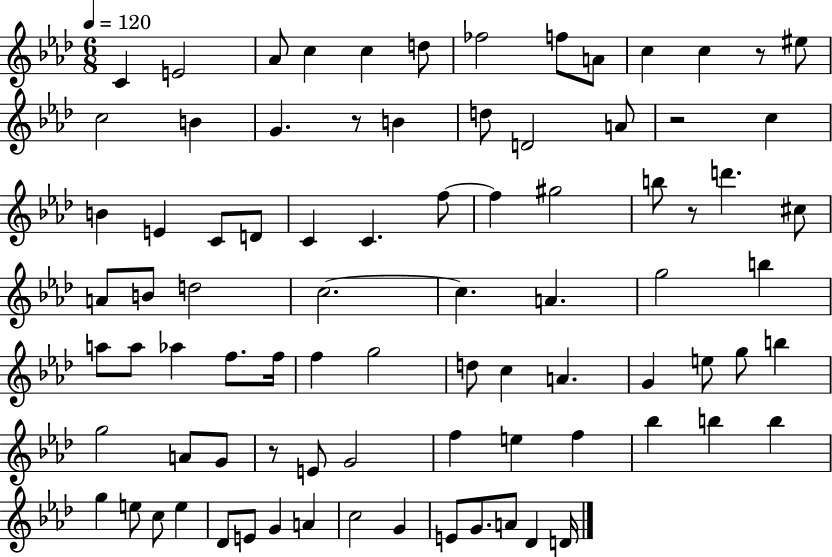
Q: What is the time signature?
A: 6/8